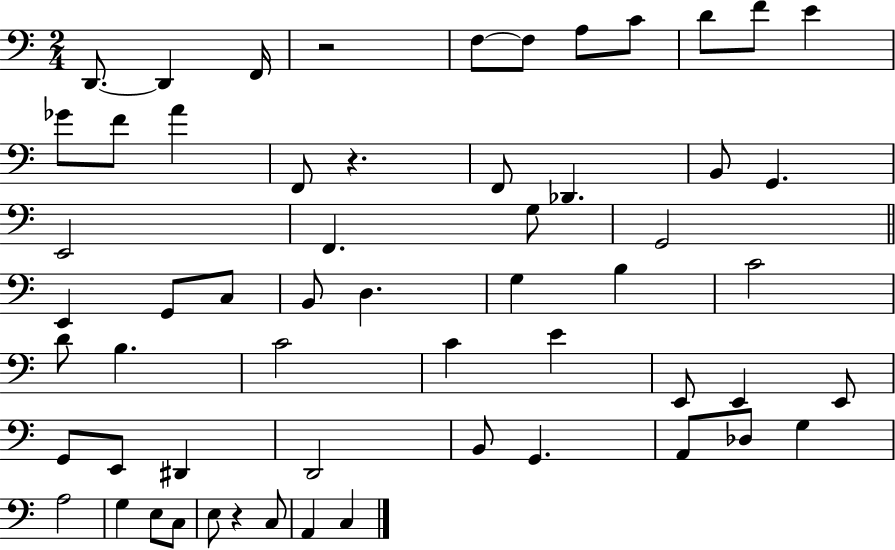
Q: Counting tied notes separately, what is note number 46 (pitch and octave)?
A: Db3